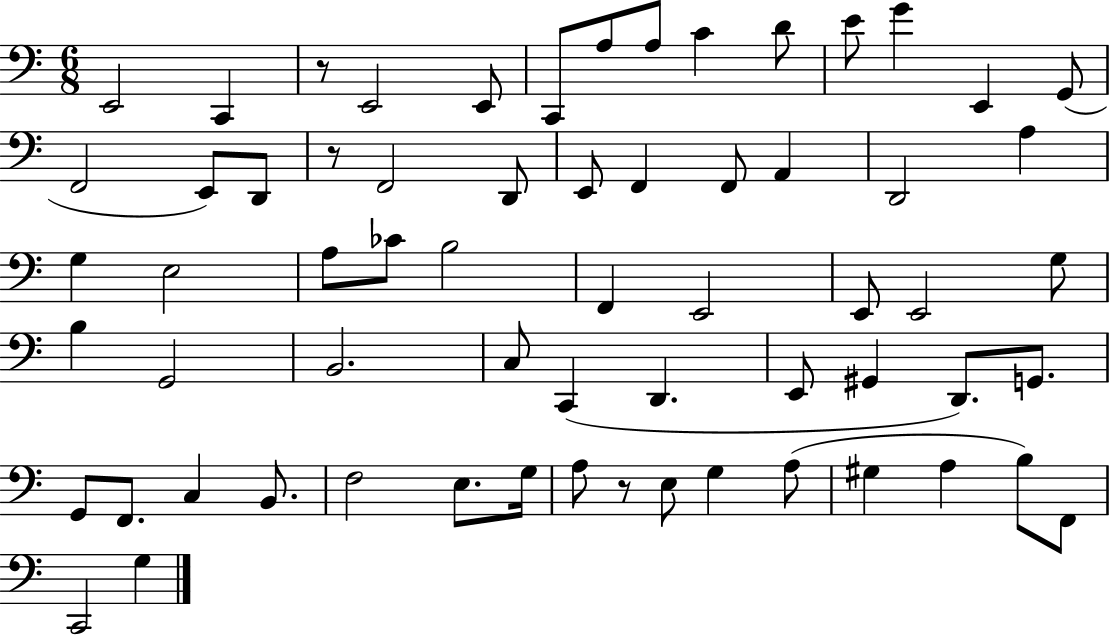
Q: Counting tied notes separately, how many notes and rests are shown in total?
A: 64